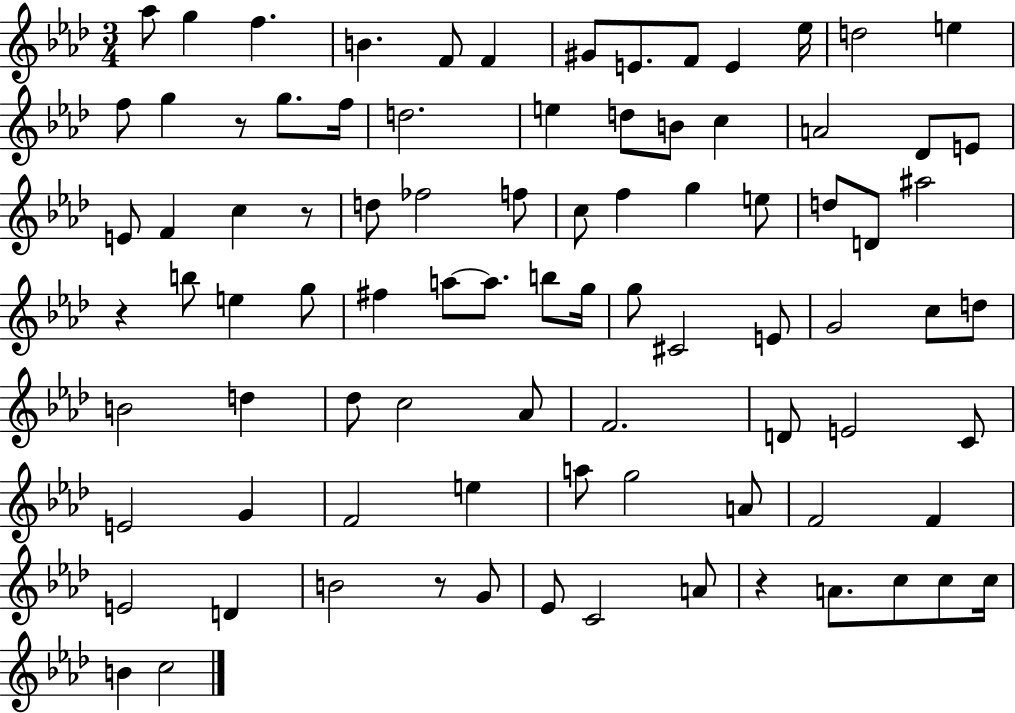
{
  \clef treble
  \numericTimeSignature
  \time 3/4
  \key aes \major
  aes''8 g''4 f''4. | b'4. f'8 f'4 | gis'8 e'8. f'8 e'4 ees''16 | d''2 e''4 | \break f''8 g''4 r8 g''8. f''16 | d''2. | e''4 d''8 b'8 c''4 | a'2 des'8 e'8 | \break e'8 f'4 c''4 r8 | d''8 fes''2 f''8 | c''8 f''4 g''4 e''8 | d''8 d'8 ais''2 | \break r4 b''8 e''4 g''8 | fis''4 a''8~ a''8. b''8 g''16 | g''8 cis'2 e'8 | g'2 c''8 d''8 | \break b'2 d''4 | des''8 c''2 aes'8 | f'2. | d'8 e'2 c'8 | \break e'2 g'4 | f'2 e''4 | a''8 g''2 a'8 | f'2 f'4 | \break e'2 d'4 | b'2 r8 g'8 | ees'8 c'2 a'8 | r4 a'8. c''8 c''8 c''16 | \break b'4 c''2 | \bar "|."
}